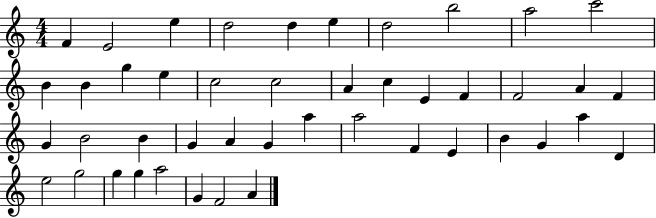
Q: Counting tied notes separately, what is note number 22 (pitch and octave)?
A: A4